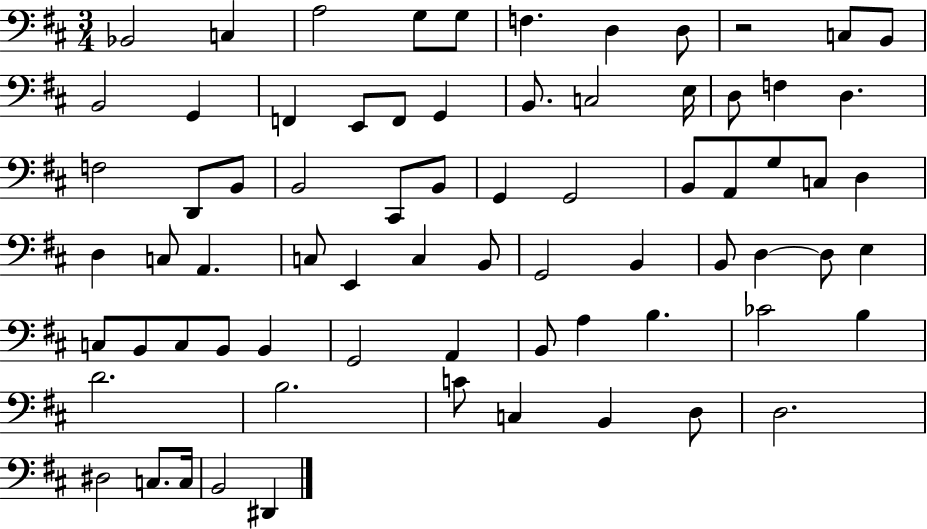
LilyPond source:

{
  \clef bass
  \numericTimeSignature
  \time 3/4
  \key d \major
  bes,2 c4 | a2 g8 g8 | f4. d4 d8 | r2 c8 b,8 | \break b,2 g,4 | f,4 e,8 f,8 g,4 | b,8. c2 e16 | d8 f4 d4. | \break f2 d,8 b,8 | b,2 cis,8 b,8 | g,4 g,2 | b,8 a,8 g8 c8 d4 | \break d4 c8 a,4. | c8 e,4 c4 b,8 | g,2 b,4 | b,8 d4~ d8 e4 | \break c8 b,8 c8 b,8 b,4 | g,2 a,4 | b,8 a4 b4. | ces'2 b4 | \break d'2. | b2. | c'8 c4 b,4 d8 | d2. | \break dis2 c8. c16 | b,2 dis,4 | \bar "|."
}